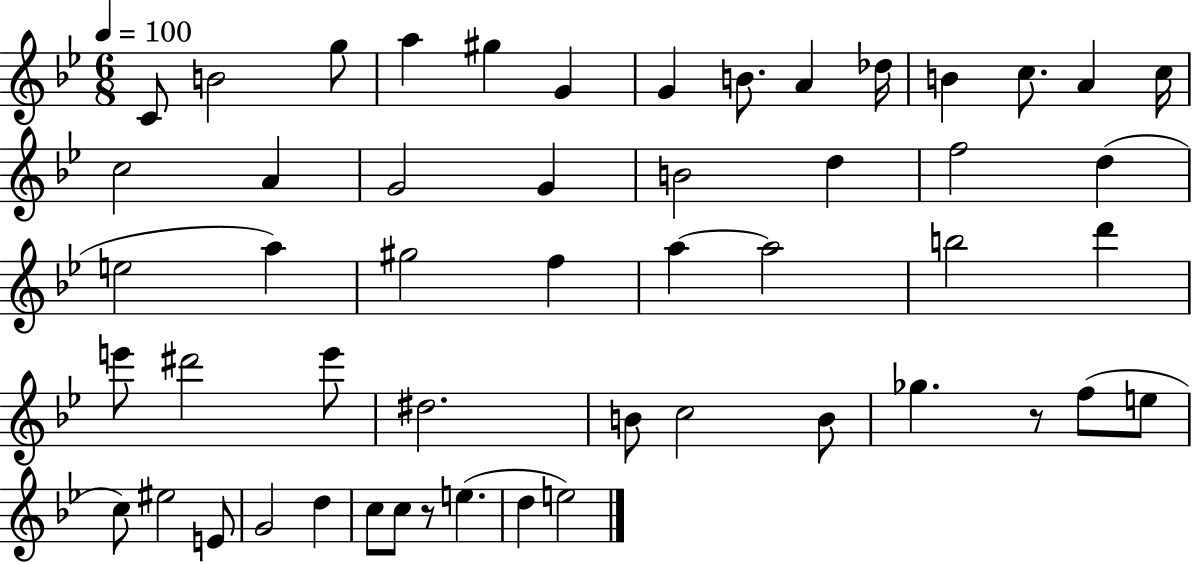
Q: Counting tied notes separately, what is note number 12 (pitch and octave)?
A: C5